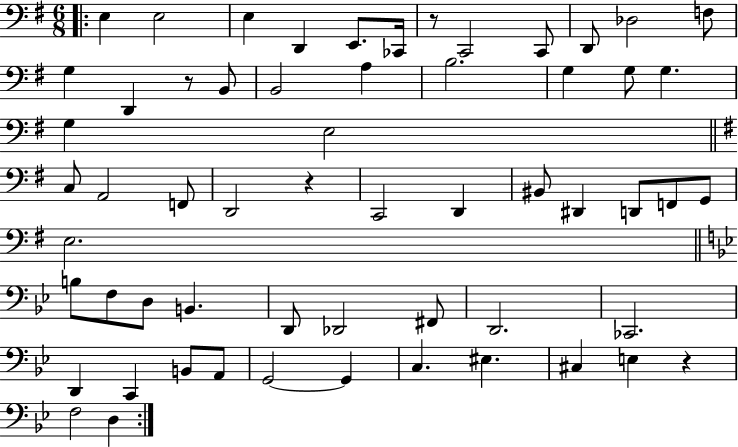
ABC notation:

X:1
T:
M:6/8
L:1/8
K:G clef=bass
|: E,2 E,4 | E,2 D,,2 E,,3/2 _C,,/2 | z C,,4 C,, | D,, _D,4 =F, |
G,2 D,,2 z B,, | B,,4 A,2 | B,6 | G,2 G, G,3 |
G,2 E,4 ||
K:G clef=bass
C, A,,4 =F,, | D,,4 z2 | C,,4 D,,2 | ^B,, ^D,,2 =D,, =F,, G,, |
E,6 ||
K:Bb clef=bass
=B, F, D, =B,,3 | D,, _D,,4 ^F,, | D,,6 | _C,,6 |
D,,2 C,,2 =B,, A,, | G,,4- G,,2 | C,3 ^E,3 | ^C,2 =E,2 z2 |
F,4 D,2 :|